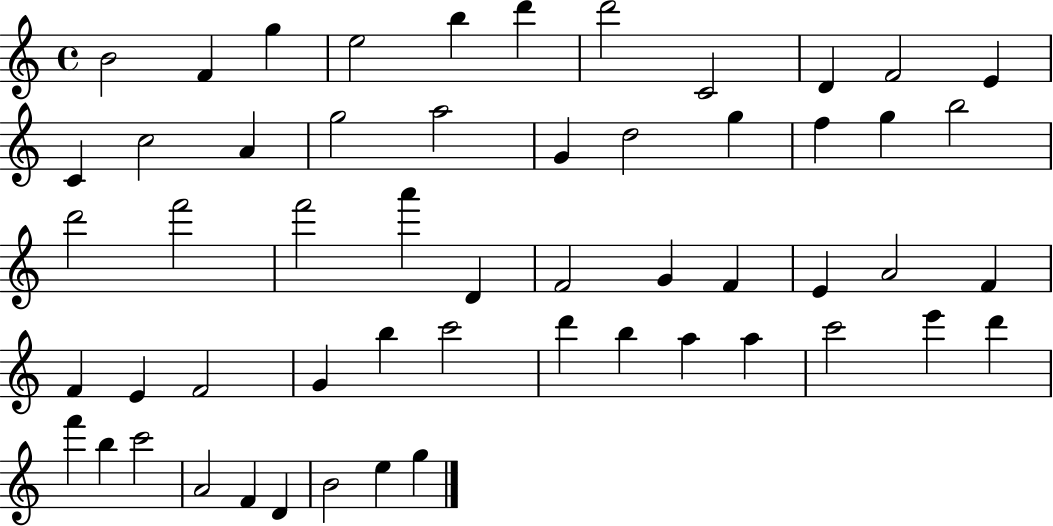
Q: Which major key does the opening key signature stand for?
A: C major